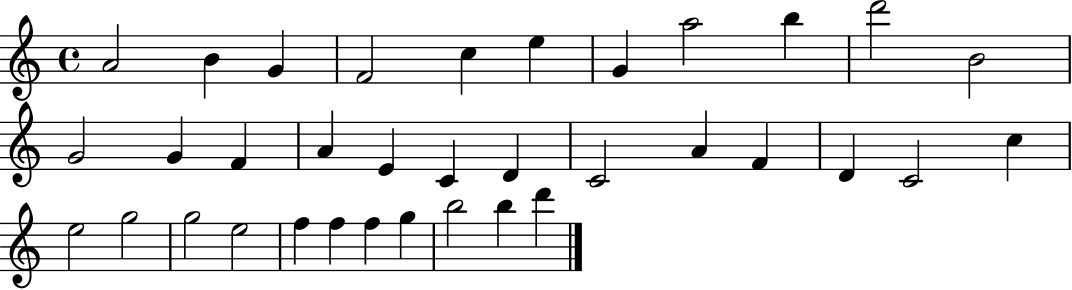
X:1
T:
M:C
L:1/8
K:C
A4 B2 G2 | F4 c2 e2 | G2 a4 b2 | d'4 B4 |
G4 G2 F2 | A2 E2 C2 D2 | C4 A2 F2 | D2 C4 c2 |
e4 g4 | g4 e4 | f2 f2 f2 g2 | b4 b2 d'2 |]